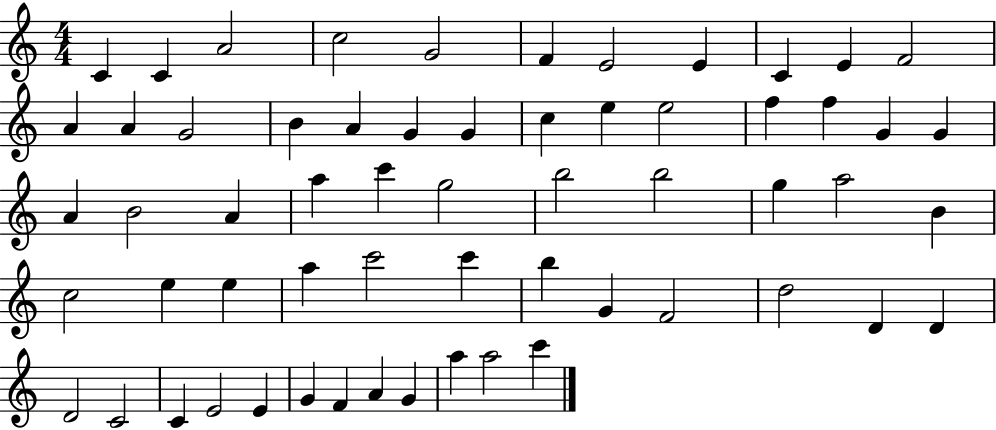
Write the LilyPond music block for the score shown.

{
  \clef treble
  \numericTimeSignature
  \time 4/4
  \key c \major
  c'4 c'4 a'2 | c''2 g'2 | f'4 e'2 e'4 | c'4 e'4 f'2 | \break a'4 a'4 g'2 | b'4 a'4 g'4 g'4 | c''4 e''4 e''2 | f''4 f''4 g'4 g'4 | \break a'4 b'2 a'4 | a''4 c'''4 g''2 | b''2 b''2 | g''4 a''2 b'4 | \break c''2 e''4 e''4 | a''4 c'''2 c'''4 | b''4 g'4 f'2 | d''2 d'4 d'4 | \break d'2 c'2 | c'4 e'2 e'4 | g'4 f'4 a'4 g'4 | a''4 a''2 c'''4 | \break \bar "|."
}